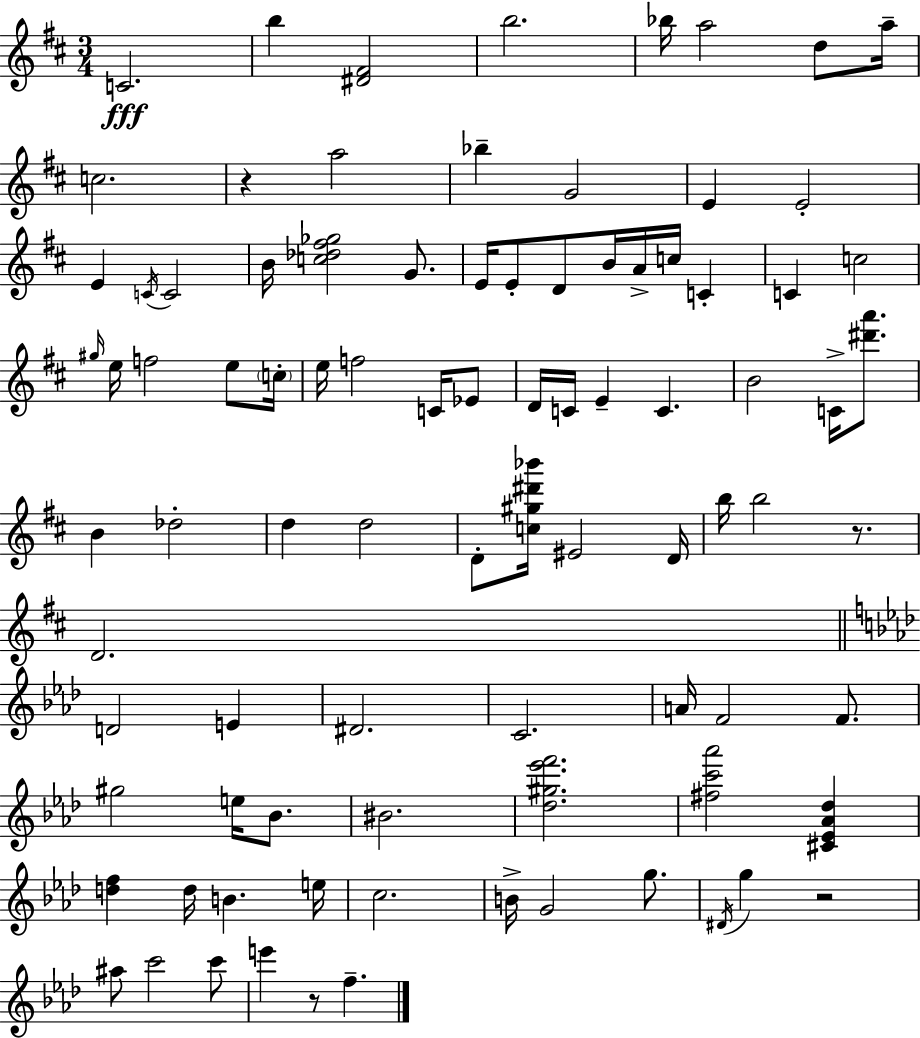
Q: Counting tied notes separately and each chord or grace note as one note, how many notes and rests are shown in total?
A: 89